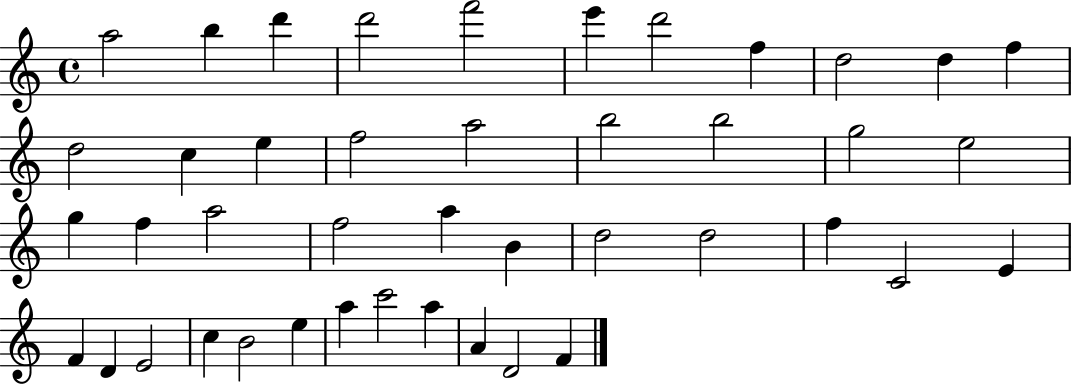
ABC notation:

X:1
T:
M:C
L:1/8
K:C
a4 b2 d'2 | d'4 f'4 | e'2 d'4 f2 | d4 d2 f2 |
d4 c2 e2 | f4 a4 | b4 b4 | g4 e4 |
g2 f2 a4 | f4 a2 B2 | d4 d4 | f2 C4 E2 |
F2 D2 E4 | c2 B4 e2 | a2 c'4 a2 | A2 D4 F2 |]